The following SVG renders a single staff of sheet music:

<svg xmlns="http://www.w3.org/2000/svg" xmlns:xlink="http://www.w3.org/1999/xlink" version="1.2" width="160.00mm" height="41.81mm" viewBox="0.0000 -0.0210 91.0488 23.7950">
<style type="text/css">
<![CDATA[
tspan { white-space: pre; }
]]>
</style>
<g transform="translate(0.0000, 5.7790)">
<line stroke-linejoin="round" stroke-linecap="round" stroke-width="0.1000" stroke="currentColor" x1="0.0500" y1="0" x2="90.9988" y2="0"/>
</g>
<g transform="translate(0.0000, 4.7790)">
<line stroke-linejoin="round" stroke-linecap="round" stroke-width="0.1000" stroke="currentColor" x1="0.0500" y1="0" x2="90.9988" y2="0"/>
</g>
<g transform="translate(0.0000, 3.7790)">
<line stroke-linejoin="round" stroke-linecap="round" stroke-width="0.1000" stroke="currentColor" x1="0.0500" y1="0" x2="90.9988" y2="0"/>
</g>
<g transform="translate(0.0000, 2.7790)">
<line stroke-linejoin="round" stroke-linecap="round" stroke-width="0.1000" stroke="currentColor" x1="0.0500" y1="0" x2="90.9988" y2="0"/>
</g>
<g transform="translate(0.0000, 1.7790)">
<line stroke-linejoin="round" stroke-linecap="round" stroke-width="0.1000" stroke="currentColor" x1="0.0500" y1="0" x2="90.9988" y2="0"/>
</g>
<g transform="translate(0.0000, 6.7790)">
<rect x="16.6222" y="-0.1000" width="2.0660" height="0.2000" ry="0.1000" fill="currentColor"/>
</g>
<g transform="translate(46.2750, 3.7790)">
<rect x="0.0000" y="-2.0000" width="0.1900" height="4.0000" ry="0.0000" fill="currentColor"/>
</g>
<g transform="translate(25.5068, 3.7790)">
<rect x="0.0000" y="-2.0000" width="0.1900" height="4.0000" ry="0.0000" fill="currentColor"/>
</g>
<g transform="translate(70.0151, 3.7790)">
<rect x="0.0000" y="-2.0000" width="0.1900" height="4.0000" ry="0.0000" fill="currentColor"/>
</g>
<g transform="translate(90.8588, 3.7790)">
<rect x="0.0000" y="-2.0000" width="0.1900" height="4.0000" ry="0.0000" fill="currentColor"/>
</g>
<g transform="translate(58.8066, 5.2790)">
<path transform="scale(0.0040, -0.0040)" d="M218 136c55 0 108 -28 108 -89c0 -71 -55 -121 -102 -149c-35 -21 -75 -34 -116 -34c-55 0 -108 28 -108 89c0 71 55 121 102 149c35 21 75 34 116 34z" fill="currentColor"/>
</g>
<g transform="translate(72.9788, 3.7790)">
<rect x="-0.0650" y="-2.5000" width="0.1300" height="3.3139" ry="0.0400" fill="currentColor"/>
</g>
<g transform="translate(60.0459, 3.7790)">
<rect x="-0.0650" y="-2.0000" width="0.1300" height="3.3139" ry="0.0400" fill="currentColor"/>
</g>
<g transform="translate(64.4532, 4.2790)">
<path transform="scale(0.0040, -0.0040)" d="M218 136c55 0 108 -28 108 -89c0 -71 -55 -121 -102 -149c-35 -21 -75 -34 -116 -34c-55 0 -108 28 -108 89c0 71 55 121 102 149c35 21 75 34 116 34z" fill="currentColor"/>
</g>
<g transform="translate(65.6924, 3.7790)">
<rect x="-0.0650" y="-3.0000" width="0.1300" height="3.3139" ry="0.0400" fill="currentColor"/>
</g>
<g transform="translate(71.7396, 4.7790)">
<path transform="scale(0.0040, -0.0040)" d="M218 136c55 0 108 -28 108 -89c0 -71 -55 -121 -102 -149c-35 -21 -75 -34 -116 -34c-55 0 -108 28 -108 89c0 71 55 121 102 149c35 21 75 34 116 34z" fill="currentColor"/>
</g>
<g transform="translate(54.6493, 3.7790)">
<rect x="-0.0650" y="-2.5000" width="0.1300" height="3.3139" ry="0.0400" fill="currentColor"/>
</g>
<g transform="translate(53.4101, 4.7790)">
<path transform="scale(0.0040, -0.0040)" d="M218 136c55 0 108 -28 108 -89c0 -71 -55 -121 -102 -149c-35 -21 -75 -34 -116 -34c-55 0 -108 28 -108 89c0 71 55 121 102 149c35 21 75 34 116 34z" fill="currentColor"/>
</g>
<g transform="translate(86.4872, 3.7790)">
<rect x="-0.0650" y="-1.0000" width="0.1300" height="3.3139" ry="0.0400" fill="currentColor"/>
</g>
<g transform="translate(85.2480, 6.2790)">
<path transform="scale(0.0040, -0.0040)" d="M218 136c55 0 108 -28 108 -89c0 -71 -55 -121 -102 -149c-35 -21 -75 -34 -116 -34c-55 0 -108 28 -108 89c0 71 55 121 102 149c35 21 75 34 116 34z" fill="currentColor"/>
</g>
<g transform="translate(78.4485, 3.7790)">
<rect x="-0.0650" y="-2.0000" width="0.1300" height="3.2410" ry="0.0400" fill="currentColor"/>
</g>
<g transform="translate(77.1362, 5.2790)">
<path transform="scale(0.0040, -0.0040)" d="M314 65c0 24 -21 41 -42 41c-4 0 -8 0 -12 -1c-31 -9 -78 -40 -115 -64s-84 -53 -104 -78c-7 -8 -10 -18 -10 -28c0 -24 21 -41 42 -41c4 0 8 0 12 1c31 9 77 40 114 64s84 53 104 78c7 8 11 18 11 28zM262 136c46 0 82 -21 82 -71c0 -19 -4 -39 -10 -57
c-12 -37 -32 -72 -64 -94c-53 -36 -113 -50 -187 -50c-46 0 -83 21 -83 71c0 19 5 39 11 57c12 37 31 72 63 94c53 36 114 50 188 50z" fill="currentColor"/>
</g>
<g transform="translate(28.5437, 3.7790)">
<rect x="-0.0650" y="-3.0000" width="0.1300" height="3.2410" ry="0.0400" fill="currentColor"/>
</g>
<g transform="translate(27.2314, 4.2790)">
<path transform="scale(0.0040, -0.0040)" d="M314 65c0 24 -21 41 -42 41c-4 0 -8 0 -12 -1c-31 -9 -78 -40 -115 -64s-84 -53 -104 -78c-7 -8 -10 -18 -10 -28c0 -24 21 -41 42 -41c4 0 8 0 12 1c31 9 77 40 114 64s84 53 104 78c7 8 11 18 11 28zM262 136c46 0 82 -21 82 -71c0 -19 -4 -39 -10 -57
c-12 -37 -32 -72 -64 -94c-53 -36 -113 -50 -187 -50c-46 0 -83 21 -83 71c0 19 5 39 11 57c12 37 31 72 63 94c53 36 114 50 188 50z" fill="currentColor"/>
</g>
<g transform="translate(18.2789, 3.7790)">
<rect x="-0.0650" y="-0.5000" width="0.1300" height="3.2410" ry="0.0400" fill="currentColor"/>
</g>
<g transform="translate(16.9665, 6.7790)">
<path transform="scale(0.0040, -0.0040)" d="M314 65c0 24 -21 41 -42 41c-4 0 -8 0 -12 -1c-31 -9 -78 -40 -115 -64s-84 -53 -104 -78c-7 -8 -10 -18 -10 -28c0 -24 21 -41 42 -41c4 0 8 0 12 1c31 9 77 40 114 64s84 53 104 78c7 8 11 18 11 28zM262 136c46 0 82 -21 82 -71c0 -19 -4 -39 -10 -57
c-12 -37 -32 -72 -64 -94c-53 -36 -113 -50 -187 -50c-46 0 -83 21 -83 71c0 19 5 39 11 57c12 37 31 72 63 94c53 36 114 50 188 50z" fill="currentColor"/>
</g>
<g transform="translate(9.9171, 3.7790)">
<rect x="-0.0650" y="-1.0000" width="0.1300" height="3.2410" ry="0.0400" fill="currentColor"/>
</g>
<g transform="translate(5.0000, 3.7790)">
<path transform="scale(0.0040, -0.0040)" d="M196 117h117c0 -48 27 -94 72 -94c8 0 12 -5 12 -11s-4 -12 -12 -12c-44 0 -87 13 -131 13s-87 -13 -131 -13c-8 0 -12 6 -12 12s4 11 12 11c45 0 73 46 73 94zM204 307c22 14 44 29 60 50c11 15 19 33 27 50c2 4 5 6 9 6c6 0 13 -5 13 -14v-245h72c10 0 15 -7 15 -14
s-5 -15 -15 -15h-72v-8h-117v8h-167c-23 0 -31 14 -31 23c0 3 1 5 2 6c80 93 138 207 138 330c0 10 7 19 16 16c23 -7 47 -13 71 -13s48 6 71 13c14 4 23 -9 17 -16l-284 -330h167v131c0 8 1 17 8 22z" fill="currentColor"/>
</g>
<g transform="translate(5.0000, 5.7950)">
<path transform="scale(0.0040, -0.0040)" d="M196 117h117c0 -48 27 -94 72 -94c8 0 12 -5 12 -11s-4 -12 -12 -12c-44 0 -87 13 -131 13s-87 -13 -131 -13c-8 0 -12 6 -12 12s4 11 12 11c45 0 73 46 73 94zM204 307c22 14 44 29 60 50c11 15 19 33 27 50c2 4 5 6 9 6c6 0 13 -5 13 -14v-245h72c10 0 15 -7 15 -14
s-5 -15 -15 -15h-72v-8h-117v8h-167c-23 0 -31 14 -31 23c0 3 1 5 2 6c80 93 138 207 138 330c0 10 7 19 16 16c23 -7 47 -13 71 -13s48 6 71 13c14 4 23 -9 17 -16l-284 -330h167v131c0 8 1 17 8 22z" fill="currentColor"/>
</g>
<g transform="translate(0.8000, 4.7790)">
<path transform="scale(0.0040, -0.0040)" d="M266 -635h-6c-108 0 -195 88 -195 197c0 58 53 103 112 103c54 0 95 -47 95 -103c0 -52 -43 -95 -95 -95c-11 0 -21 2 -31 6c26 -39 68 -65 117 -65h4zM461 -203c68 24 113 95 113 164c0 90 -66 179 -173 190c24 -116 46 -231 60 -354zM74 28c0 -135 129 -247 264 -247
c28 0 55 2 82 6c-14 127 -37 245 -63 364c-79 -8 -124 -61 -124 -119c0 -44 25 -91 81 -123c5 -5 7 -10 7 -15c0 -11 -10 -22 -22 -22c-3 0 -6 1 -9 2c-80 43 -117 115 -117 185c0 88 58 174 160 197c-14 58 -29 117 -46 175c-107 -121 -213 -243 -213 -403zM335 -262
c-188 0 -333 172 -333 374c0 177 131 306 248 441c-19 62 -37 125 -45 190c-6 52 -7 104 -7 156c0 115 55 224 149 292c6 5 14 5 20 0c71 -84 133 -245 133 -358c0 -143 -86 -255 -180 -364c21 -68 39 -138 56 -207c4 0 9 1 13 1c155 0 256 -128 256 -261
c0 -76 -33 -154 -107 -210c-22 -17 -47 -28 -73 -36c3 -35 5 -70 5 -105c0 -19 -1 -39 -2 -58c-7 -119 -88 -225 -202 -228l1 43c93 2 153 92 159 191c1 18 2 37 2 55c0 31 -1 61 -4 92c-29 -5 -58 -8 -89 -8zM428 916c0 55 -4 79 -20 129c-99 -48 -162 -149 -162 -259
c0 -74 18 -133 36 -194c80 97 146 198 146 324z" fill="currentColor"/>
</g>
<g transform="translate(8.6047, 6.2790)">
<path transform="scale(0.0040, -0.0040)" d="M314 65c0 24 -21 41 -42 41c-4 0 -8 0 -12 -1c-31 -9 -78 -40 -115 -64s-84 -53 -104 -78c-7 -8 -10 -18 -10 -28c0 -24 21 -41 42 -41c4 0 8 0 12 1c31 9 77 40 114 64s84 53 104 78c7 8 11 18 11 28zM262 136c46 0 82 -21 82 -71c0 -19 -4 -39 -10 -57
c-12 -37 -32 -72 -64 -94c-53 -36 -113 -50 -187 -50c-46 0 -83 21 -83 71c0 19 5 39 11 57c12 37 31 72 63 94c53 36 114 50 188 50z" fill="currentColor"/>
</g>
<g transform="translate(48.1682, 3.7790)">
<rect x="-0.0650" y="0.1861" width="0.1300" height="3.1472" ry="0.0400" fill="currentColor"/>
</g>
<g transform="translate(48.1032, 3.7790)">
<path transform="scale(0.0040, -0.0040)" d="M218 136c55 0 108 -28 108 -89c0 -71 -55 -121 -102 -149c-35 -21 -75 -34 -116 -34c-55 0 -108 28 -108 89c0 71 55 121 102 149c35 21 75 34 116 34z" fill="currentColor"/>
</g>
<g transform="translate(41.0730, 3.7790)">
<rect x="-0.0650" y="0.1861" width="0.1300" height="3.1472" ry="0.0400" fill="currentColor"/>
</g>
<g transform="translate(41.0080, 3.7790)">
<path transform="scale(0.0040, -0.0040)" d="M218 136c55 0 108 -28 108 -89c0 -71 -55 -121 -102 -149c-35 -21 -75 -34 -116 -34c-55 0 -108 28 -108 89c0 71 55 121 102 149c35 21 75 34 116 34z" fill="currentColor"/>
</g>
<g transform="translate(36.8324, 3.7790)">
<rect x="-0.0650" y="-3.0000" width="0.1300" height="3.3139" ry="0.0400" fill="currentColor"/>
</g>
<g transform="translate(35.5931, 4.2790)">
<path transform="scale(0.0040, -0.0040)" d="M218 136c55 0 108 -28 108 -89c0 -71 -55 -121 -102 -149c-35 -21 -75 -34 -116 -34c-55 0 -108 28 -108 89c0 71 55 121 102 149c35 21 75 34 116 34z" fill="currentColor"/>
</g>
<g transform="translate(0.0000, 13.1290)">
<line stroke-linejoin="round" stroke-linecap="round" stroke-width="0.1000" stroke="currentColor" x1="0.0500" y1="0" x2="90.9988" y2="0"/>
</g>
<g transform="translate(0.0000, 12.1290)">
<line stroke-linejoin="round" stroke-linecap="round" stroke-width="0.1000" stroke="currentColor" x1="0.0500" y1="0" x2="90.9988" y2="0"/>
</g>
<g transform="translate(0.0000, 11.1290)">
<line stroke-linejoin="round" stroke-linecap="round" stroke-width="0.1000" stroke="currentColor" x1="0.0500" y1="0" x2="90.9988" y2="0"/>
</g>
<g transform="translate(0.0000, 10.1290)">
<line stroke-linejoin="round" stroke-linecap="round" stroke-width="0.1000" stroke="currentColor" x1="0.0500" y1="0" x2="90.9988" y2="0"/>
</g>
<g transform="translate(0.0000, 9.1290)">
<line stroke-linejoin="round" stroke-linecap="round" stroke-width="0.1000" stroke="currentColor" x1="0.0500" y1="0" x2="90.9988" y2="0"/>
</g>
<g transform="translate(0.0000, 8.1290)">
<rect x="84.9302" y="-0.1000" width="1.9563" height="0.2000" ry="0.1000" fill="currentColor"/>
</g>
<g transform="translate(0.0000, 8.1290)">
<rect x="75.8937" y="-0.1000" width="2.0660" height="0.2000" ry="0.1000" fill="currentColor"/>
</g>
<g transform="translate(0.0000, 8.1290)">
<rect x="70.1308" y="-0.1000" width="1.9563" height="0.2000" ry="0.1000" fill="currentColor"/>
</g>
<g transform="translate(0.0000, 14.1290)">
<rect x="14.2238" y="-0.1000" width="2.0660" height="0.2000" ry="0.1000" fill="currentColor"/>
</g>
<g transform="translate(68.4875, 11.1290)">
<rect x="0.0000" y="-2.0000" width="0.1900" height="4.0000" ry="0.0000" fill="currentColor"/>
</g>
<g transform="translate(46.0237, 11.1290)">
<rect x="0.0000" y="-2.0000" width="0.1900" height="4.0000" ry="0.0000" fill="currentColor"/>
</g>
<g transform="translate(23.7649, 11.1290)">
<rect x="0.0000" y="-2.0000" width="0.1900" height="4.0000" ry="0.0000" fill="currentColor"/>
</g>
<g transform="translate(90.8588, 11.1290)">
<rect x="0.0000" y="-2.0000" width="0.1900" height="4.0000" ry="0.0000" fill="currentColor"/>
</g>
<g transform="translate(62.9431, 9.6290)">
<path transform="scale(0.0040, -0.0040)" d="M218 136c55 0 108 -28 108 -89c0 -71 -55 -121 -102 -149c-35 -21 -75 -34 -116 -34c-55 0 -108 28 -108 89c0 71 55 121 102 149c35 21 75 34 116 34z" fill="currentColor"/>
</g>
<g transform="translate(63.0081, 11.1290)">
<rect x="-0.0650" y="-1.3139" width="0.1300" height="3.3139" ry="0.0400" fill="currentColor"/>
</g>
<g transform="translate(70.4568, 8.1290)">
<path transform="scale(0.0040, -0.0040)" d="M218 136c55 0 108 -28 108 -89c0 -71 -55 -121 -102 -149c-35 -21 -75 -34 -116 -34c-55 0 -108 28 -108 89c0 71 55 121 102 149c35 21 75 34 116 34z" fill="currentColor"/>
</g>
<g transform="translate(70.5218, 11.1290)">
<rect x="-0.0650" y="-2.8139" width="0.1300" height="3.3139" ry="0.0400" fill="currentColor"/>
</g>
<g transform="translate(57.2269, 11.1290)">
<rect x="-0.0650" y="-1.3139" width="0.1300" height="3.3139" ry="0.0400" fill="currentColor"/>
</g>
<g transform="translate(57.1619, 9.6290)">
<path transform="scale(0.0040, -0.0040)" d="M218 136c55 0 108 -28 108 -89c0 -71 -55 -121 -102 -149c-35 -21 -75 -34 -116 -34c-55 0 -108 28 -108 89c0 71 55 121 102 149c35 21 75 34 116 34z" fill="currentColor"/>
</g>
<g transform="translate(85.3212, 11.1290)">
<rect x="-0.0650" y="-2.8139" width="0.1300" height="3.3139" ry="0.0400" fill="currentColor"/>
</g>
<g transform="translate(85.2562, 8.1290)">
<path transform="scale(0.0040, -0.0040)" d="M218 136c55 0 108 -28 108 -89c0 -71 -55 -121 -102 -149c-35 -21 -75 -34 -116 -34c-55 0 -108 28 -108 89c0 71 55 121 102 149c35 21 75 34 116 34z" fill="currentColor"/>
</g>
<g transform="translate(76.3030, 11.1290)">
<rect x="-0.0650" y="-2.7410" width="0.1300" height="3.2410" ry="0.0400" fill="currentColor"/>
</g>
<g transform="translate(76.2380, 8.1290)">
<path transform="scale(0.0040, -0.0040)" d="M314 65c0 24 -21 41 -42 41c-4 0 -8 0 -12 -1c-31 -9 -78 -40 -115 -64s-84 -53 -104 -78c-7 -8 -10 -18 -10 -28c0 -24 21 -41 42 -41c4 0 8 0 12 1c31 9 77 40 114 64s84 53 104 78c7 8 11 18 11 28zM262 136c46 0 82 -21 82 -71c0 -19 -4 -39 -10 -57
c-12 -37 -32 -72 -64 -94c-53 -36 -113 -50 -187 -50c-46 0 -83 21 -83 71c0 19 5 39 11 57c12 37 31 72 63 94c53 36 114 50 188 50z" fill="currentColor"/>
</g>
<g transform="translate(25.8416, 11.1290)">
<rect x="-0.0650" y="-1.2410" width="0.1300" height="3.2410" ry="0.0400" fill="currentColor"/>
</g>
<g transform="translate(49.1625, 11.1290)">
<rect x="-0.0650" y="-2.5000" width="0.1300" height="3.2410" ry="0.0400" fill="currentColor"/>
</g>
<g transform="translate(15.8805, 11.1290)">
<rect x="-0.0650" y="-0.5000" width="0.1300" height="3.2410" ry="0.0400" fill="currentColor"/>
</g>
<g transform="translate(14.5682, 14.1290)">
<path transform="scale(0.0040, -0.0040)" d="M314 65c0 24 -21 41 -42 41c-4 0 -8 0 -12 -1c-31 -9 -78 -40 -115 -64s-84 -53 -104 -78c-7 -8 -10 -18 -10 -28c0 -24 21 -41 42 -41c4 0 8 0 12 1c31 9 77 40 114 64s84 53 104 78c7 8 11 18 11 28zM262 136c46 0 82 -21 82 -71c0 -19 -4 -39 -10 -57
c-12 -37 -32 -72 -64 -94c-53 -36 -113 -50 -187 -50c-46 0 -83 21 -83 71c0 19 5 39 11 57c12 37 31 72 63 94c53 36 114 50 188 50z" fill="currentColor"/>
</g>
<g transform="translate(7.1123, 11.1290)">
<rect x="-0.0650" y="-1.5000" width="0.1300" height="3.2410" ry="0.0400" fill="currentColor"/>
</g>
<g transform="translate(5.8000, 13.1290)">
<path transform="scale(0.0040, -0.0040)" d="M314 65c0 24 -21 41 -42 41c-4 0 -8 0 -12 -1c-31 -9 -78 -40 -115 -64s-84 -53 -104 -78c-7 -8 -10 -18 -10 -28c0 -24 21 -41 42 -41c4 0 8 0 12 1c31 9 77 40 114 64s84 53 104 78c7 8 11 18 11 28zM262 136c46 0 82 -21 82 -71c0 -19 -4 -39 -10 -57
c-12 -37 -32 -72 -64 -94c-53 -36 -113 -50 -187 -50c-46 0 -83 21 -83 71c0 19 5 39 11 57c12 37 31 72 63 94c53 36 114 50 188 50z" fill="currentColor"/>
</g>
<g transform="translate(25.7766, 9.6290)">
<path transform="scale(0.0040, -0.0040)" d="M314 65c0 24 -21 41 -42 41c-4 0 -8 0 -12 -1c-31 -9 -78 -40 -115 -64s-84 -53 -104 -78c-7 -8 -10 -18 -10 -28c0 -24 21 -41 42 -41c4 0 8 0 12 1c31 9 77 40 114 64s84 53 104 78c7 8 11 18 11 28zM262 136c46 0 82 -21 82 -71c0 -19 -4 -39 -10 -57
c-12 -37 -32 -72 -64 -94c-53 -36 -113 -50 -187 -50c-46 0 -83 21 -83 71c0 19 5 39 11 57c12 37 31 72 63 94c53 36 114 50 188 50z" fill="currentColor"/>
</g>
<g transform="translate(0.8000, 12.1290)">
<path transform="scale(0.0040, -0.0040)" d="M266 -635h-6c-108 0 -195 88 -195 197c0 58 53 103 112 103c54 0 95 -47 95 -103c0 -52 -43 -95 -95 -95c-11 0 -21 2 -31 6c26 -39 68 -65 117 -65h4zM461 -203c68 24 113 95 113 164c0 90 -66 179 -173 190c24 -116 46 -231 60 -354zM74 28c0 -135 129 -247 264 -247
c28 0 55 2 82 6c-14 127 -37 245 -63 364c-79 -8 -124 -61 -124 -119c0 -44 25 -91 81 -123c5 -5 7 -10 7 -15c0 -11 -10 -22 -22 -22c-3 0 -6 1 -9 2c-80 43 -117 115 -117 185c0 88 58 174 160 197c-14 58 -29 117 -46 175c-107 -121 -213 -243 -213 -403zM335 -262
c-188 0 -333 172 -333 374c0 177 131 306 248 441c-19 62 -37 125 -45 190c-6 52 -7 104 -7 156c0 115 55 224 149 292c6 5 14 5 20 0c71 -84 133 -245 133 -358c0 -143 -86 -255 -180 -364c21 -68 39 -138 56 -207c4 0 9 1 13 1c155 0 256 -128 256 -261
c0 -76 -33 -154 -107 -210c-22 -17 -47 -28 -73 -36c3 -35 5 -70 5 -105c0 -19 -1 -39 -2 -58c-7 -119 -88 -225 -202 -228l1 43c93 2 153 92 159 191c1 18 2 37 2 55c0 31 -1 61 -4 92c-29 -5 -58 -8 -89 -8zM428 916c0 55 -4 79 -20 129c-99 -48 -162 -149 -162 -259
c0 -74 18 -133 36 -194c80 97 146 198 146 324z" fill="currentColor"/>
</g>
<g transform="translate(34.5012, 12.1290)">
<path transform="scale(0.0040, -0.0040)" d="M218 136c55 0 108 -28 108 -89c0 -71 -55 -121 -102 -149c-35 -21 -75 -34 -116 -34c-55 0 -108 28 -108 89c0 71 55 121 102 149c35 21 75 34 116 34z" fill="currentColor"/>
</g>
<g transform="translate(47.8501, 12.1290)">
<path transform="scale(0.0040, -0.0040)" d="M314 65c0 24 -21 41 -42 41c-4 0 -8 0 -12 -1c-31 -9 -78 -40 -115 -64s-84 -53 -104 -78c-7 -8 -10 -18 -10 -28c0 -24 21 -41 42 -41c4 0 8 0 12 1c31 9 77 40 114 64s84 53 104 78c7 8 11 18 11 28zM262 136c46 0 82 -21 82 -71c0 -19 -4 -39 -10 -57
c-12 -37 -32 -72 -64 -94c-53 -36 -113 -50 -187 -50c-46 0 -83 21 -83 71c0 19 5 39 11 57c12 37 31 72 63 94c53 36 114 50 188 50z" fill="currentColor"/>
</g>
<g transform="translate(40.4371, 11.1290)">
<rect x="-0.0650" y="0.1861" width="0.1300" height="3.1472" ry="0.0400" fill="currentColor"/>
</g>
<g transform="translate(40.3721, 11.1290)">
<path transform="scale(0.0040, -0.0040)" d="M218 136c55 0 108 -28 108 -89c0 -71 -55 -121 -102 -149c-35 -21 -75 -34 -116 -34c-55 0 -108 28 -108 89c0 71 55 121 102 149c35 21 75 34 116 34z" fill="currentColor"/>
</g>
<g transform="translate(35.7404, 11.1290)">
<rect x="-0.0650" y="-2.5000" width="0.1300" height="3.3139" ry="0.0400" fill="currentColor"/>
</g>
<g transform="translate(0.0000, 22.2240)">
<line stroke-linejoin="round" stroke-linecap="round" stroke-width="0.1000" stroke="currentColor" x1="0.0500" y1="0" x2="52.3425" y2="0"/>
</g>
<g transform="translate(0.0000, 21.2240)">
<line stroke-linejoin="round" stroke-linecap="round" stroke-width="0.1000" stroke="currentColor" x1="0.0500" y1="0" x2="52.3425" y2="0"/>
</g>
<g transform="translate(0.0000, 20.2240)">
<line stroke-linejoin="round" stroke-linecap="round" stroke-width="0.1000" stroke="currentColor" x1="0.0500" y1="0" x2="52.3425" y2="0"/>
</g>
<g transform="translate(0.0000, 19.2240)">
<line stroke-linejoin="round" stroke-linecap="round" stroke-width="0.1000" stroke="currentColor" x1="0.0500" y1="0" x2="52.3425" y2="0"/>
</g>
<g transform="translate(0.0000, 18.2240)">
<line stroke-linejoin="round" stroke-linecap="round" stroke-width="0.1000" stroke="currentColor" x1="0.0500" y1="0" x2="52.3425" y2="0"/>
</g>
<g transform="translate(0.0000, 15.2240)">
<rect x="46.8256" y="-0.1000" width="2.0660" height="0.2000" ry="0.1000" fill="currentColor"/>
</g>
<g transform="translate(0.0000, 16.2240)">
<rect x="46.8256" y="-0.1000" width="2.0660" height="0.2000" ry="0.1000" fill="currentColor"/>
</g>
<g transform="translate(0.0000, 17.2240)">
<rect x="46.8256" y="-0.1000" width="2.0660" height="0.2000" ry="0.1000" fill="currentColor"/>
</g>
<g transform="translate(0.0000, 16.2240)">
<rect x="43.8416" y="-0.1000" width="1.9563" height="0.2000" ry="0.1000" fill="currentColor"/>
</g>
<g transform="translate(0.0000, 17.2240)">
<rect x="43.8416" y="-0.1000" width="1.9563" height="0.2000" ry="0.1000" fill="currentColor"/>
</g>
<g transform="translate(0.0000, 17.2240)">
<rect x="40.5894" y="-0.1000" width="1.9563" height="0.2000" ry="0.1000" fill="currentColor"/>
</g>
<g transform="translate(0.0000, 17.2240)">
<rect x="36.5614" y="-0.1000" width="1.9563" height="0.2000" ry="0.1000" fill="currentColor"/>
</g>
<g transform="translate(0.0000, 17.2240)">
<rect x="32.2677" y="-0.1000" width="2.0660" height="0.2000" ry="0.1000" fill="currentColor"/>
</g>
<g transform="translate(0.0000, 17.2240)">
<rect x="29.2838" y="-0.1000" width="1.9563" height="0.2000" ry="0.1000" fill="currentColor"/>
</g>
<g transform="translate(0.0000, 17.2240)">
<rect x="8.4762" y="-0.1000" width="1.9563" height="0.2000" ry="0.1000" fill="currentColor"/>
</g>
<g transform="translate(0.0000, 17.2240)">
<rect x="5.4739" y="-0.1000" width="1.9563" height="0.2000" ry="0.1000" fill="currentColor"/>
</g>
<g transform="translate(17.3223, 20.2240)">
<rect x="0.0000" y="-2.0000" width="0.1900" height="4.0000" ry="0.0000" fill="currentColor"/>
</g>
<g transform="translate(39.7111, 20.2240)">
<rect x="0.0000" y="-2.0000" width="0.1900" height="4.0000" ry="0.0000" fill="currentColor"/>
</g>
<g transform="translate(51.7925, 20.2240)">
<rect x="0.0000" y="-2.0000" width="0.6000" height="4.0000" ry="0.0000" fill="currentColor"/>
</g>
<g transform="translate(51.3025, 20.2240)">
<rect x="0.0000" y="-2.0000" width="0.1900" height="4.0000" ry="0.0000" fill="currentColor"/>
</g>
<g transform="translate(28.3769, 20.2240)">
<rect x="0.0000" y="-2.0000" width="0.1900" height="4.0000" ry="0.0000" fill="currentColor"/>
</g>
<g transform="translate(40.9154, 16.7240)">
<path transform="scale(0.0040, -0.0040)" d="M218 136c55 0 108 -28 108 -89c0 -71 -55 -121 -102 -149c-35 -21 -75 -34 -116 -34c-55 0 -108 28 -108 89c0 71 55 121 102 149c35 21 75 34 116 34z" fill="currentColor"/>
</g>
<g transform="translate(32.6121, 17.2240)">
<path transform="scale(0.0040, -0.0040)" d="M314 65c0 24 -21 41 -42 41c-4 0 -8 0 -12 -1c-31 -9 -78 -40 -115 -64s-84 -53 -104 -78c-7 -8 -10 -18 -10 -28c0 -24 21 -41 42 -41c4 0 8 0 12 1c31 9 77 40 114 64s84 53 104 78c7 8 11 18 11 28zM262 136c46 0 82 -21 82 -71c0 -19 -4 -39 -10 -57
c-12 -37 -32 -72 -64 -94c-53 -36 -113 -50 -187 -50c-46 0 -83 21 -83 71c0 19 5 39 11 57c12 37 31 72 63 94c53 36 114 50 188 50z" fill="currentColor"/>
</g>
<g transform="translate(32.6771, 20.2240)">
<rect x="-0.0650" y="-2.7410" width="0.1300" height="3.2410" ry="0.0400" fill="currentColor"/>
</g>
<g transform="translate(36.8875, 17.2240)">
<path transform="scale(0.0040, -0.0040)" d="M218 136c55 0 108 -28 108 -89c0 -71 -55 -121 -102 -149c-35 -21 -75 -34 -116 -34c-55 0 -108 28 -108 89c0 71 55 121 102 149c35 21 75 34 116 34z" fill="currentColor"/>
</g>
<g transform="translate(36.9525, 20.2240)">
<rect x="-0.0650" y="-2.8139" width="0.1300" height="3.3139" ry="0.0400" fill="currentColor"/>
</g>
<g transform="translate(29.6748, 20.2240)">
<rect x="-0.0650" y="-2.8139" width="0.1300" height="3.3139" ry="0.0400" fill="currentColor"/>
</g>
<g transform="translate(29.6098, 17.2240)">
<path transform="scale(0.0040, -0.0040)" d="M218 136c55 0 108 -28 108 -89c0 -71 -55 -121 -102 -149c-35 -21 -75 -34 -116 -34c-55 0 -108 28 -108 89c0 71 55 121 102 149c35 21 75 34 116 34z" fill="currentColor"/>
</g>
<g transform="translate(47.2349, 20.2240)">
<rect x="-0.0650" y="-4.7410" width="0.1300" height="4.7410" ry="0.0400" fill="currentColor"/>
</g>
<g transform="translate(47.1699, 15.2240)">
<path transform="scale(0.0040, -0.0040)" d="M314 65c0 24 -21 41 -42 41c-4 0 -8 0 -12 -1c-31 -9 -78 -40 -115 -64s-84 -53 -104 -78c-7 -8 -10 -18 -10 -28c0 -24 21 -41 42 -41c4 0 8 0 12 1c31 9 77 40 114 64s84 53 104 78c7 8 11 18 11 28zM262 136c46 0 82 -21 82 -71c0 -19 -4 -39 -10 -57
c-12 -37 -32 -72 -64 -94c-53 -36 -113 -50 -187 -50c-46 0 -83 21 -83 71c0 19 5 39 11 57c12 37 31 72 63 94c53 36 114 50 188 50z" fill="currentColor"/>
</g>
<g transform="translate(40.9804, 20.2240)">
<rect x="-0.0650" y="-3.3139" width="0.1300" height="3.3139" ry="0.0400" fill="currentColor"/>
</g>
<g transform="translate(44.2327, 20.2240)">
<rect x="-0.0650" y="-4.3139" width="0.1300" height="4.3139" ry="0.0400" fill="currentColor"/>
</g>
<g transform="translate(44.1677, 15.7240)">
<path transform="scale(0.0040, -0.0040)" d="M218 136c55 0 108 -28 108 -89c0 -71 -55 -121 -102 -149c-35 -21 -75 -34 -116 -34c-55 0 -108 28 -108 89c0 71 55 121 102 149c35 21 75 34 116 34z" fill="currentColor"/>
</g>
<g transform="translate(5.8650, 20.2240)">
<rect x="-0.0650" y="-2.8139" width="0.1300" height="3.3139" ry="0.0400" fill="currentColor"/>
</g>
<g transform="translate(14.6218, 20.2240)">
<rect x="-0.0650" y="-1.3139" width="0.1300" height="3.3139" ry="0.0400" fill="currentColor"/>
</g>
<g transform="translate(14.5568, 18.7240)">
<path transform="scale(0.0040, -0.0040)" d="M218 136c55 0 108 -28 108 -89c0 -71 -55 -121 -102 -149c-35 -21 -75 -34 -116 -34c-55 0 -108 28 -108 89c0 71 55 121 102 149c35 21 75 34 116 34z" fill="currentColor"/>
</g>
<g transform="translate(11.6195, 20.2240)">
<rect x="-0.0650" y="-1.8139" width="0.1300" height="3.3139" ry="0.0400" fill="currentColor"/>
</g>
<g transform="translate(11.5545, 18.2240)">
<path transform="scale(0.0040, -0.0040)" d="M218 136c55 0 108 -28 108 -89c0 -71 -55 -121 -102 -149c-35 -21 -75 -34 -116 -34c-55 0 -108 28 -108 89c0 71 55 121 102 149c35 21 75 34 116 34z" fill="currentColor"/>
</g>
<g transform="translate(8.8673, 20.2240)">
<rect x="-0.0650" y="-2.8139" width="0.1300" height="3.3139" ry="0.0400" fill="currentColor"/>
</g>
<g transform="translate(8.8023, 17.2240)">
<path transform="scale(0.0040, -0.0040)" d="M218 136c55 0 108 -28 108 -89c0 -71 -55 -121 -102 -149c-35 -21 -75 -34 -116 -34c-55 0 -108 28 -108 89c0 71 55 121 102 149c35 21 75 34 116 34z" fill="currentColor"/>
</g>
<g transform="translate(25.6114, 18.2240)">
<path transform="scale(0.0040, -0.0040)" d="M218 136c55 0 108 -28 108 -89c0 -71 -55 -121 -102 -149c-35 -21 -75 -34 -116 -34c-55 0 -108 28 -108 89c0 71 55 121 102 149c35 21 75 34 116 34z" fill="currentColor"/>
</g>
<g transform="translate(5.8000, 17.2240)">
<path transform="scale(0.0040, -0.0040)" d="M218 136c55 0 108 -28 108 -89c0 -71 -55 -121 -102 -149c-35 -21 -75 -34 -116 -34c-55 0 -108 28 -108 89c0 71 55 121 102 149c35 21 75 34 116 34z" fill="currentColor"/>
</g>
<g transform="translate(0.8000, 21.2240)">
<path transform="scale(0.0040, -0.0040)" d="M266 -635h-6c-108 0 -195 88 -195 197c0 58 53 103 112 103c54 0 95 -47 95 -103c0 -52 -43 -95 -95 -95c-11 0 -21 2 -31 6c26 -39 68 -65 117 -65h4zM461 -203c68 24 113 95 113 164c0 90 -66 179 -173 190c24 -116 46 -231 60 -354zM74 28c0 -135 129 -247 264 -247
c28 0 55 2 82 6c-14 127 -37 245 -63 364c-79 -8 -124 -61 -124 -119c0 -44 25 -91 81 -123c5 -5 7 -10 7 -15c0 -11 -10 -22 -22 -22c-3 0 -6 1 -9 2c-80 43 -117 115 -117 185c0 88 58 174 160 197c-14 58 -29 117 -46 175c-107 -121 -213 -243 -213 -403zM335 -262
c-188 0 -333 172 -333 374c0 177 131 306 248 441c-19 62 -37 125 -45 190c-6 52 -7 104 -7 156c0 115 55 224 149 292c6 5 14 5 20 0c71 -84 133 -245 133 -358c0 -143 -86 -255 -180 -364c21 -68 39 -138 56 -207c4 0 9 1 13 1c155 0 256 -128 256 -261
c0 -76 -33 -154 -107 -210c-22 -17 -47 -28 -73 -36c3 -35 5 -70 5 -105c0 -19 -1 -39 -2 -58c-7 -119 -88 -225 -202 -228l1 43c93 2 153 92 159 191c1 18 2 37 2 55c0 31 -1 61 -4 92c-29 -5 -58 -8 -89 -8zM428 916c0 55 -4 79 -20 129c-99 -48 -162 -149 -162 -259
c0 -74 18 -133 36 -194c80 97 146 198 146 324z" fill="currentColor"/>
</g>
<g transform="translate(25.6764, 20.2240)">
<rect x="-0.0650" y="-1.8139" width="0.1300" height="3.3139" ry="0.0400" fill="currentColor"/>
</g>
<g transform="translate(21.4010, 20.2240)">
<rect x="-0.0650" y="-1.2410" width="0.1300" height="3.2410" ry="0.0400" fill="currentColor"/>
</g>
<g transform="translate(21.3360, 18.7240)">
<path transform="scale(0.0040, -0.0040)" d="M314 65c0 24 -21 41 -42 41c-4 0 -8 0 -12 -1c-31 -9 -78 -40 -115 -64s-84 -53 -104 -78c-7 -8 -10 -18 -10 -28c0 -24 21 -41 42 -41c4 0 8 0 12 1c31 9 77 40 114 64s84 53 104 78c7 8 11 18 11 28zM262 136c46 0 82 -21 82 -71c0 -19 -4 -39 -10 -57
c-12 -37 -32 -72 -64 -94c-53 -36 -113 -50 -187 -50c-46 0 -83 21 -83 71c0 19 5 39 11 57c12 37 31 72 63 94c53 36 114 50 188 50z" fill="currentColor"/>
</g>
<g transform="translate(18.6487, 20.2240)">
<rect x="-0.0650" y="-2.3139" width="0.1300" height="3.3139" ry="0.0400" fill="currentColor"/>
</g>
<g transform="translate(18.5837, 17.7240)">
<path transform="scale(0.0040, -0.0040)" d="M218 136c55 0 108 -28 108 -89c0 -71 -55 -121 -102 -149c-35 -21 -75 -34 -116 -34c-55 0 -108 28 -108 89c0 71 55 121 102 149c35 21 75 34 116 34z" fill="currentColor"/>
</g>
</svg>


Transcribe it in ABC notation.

X:1
T:
M:4/4
L:1/8
K:C
D4 C4 | A4 A2 B2 | B2 G2 F2 A2 | G2 F4 D2 |
E4 C4 | e4 G2 B2 | G4 e2 e2 | a2 a4 a2 |
a2 a2 f2 e2 | g2 e4 f2 | a2 a4 a2 | b2 d'2 e'4 |]